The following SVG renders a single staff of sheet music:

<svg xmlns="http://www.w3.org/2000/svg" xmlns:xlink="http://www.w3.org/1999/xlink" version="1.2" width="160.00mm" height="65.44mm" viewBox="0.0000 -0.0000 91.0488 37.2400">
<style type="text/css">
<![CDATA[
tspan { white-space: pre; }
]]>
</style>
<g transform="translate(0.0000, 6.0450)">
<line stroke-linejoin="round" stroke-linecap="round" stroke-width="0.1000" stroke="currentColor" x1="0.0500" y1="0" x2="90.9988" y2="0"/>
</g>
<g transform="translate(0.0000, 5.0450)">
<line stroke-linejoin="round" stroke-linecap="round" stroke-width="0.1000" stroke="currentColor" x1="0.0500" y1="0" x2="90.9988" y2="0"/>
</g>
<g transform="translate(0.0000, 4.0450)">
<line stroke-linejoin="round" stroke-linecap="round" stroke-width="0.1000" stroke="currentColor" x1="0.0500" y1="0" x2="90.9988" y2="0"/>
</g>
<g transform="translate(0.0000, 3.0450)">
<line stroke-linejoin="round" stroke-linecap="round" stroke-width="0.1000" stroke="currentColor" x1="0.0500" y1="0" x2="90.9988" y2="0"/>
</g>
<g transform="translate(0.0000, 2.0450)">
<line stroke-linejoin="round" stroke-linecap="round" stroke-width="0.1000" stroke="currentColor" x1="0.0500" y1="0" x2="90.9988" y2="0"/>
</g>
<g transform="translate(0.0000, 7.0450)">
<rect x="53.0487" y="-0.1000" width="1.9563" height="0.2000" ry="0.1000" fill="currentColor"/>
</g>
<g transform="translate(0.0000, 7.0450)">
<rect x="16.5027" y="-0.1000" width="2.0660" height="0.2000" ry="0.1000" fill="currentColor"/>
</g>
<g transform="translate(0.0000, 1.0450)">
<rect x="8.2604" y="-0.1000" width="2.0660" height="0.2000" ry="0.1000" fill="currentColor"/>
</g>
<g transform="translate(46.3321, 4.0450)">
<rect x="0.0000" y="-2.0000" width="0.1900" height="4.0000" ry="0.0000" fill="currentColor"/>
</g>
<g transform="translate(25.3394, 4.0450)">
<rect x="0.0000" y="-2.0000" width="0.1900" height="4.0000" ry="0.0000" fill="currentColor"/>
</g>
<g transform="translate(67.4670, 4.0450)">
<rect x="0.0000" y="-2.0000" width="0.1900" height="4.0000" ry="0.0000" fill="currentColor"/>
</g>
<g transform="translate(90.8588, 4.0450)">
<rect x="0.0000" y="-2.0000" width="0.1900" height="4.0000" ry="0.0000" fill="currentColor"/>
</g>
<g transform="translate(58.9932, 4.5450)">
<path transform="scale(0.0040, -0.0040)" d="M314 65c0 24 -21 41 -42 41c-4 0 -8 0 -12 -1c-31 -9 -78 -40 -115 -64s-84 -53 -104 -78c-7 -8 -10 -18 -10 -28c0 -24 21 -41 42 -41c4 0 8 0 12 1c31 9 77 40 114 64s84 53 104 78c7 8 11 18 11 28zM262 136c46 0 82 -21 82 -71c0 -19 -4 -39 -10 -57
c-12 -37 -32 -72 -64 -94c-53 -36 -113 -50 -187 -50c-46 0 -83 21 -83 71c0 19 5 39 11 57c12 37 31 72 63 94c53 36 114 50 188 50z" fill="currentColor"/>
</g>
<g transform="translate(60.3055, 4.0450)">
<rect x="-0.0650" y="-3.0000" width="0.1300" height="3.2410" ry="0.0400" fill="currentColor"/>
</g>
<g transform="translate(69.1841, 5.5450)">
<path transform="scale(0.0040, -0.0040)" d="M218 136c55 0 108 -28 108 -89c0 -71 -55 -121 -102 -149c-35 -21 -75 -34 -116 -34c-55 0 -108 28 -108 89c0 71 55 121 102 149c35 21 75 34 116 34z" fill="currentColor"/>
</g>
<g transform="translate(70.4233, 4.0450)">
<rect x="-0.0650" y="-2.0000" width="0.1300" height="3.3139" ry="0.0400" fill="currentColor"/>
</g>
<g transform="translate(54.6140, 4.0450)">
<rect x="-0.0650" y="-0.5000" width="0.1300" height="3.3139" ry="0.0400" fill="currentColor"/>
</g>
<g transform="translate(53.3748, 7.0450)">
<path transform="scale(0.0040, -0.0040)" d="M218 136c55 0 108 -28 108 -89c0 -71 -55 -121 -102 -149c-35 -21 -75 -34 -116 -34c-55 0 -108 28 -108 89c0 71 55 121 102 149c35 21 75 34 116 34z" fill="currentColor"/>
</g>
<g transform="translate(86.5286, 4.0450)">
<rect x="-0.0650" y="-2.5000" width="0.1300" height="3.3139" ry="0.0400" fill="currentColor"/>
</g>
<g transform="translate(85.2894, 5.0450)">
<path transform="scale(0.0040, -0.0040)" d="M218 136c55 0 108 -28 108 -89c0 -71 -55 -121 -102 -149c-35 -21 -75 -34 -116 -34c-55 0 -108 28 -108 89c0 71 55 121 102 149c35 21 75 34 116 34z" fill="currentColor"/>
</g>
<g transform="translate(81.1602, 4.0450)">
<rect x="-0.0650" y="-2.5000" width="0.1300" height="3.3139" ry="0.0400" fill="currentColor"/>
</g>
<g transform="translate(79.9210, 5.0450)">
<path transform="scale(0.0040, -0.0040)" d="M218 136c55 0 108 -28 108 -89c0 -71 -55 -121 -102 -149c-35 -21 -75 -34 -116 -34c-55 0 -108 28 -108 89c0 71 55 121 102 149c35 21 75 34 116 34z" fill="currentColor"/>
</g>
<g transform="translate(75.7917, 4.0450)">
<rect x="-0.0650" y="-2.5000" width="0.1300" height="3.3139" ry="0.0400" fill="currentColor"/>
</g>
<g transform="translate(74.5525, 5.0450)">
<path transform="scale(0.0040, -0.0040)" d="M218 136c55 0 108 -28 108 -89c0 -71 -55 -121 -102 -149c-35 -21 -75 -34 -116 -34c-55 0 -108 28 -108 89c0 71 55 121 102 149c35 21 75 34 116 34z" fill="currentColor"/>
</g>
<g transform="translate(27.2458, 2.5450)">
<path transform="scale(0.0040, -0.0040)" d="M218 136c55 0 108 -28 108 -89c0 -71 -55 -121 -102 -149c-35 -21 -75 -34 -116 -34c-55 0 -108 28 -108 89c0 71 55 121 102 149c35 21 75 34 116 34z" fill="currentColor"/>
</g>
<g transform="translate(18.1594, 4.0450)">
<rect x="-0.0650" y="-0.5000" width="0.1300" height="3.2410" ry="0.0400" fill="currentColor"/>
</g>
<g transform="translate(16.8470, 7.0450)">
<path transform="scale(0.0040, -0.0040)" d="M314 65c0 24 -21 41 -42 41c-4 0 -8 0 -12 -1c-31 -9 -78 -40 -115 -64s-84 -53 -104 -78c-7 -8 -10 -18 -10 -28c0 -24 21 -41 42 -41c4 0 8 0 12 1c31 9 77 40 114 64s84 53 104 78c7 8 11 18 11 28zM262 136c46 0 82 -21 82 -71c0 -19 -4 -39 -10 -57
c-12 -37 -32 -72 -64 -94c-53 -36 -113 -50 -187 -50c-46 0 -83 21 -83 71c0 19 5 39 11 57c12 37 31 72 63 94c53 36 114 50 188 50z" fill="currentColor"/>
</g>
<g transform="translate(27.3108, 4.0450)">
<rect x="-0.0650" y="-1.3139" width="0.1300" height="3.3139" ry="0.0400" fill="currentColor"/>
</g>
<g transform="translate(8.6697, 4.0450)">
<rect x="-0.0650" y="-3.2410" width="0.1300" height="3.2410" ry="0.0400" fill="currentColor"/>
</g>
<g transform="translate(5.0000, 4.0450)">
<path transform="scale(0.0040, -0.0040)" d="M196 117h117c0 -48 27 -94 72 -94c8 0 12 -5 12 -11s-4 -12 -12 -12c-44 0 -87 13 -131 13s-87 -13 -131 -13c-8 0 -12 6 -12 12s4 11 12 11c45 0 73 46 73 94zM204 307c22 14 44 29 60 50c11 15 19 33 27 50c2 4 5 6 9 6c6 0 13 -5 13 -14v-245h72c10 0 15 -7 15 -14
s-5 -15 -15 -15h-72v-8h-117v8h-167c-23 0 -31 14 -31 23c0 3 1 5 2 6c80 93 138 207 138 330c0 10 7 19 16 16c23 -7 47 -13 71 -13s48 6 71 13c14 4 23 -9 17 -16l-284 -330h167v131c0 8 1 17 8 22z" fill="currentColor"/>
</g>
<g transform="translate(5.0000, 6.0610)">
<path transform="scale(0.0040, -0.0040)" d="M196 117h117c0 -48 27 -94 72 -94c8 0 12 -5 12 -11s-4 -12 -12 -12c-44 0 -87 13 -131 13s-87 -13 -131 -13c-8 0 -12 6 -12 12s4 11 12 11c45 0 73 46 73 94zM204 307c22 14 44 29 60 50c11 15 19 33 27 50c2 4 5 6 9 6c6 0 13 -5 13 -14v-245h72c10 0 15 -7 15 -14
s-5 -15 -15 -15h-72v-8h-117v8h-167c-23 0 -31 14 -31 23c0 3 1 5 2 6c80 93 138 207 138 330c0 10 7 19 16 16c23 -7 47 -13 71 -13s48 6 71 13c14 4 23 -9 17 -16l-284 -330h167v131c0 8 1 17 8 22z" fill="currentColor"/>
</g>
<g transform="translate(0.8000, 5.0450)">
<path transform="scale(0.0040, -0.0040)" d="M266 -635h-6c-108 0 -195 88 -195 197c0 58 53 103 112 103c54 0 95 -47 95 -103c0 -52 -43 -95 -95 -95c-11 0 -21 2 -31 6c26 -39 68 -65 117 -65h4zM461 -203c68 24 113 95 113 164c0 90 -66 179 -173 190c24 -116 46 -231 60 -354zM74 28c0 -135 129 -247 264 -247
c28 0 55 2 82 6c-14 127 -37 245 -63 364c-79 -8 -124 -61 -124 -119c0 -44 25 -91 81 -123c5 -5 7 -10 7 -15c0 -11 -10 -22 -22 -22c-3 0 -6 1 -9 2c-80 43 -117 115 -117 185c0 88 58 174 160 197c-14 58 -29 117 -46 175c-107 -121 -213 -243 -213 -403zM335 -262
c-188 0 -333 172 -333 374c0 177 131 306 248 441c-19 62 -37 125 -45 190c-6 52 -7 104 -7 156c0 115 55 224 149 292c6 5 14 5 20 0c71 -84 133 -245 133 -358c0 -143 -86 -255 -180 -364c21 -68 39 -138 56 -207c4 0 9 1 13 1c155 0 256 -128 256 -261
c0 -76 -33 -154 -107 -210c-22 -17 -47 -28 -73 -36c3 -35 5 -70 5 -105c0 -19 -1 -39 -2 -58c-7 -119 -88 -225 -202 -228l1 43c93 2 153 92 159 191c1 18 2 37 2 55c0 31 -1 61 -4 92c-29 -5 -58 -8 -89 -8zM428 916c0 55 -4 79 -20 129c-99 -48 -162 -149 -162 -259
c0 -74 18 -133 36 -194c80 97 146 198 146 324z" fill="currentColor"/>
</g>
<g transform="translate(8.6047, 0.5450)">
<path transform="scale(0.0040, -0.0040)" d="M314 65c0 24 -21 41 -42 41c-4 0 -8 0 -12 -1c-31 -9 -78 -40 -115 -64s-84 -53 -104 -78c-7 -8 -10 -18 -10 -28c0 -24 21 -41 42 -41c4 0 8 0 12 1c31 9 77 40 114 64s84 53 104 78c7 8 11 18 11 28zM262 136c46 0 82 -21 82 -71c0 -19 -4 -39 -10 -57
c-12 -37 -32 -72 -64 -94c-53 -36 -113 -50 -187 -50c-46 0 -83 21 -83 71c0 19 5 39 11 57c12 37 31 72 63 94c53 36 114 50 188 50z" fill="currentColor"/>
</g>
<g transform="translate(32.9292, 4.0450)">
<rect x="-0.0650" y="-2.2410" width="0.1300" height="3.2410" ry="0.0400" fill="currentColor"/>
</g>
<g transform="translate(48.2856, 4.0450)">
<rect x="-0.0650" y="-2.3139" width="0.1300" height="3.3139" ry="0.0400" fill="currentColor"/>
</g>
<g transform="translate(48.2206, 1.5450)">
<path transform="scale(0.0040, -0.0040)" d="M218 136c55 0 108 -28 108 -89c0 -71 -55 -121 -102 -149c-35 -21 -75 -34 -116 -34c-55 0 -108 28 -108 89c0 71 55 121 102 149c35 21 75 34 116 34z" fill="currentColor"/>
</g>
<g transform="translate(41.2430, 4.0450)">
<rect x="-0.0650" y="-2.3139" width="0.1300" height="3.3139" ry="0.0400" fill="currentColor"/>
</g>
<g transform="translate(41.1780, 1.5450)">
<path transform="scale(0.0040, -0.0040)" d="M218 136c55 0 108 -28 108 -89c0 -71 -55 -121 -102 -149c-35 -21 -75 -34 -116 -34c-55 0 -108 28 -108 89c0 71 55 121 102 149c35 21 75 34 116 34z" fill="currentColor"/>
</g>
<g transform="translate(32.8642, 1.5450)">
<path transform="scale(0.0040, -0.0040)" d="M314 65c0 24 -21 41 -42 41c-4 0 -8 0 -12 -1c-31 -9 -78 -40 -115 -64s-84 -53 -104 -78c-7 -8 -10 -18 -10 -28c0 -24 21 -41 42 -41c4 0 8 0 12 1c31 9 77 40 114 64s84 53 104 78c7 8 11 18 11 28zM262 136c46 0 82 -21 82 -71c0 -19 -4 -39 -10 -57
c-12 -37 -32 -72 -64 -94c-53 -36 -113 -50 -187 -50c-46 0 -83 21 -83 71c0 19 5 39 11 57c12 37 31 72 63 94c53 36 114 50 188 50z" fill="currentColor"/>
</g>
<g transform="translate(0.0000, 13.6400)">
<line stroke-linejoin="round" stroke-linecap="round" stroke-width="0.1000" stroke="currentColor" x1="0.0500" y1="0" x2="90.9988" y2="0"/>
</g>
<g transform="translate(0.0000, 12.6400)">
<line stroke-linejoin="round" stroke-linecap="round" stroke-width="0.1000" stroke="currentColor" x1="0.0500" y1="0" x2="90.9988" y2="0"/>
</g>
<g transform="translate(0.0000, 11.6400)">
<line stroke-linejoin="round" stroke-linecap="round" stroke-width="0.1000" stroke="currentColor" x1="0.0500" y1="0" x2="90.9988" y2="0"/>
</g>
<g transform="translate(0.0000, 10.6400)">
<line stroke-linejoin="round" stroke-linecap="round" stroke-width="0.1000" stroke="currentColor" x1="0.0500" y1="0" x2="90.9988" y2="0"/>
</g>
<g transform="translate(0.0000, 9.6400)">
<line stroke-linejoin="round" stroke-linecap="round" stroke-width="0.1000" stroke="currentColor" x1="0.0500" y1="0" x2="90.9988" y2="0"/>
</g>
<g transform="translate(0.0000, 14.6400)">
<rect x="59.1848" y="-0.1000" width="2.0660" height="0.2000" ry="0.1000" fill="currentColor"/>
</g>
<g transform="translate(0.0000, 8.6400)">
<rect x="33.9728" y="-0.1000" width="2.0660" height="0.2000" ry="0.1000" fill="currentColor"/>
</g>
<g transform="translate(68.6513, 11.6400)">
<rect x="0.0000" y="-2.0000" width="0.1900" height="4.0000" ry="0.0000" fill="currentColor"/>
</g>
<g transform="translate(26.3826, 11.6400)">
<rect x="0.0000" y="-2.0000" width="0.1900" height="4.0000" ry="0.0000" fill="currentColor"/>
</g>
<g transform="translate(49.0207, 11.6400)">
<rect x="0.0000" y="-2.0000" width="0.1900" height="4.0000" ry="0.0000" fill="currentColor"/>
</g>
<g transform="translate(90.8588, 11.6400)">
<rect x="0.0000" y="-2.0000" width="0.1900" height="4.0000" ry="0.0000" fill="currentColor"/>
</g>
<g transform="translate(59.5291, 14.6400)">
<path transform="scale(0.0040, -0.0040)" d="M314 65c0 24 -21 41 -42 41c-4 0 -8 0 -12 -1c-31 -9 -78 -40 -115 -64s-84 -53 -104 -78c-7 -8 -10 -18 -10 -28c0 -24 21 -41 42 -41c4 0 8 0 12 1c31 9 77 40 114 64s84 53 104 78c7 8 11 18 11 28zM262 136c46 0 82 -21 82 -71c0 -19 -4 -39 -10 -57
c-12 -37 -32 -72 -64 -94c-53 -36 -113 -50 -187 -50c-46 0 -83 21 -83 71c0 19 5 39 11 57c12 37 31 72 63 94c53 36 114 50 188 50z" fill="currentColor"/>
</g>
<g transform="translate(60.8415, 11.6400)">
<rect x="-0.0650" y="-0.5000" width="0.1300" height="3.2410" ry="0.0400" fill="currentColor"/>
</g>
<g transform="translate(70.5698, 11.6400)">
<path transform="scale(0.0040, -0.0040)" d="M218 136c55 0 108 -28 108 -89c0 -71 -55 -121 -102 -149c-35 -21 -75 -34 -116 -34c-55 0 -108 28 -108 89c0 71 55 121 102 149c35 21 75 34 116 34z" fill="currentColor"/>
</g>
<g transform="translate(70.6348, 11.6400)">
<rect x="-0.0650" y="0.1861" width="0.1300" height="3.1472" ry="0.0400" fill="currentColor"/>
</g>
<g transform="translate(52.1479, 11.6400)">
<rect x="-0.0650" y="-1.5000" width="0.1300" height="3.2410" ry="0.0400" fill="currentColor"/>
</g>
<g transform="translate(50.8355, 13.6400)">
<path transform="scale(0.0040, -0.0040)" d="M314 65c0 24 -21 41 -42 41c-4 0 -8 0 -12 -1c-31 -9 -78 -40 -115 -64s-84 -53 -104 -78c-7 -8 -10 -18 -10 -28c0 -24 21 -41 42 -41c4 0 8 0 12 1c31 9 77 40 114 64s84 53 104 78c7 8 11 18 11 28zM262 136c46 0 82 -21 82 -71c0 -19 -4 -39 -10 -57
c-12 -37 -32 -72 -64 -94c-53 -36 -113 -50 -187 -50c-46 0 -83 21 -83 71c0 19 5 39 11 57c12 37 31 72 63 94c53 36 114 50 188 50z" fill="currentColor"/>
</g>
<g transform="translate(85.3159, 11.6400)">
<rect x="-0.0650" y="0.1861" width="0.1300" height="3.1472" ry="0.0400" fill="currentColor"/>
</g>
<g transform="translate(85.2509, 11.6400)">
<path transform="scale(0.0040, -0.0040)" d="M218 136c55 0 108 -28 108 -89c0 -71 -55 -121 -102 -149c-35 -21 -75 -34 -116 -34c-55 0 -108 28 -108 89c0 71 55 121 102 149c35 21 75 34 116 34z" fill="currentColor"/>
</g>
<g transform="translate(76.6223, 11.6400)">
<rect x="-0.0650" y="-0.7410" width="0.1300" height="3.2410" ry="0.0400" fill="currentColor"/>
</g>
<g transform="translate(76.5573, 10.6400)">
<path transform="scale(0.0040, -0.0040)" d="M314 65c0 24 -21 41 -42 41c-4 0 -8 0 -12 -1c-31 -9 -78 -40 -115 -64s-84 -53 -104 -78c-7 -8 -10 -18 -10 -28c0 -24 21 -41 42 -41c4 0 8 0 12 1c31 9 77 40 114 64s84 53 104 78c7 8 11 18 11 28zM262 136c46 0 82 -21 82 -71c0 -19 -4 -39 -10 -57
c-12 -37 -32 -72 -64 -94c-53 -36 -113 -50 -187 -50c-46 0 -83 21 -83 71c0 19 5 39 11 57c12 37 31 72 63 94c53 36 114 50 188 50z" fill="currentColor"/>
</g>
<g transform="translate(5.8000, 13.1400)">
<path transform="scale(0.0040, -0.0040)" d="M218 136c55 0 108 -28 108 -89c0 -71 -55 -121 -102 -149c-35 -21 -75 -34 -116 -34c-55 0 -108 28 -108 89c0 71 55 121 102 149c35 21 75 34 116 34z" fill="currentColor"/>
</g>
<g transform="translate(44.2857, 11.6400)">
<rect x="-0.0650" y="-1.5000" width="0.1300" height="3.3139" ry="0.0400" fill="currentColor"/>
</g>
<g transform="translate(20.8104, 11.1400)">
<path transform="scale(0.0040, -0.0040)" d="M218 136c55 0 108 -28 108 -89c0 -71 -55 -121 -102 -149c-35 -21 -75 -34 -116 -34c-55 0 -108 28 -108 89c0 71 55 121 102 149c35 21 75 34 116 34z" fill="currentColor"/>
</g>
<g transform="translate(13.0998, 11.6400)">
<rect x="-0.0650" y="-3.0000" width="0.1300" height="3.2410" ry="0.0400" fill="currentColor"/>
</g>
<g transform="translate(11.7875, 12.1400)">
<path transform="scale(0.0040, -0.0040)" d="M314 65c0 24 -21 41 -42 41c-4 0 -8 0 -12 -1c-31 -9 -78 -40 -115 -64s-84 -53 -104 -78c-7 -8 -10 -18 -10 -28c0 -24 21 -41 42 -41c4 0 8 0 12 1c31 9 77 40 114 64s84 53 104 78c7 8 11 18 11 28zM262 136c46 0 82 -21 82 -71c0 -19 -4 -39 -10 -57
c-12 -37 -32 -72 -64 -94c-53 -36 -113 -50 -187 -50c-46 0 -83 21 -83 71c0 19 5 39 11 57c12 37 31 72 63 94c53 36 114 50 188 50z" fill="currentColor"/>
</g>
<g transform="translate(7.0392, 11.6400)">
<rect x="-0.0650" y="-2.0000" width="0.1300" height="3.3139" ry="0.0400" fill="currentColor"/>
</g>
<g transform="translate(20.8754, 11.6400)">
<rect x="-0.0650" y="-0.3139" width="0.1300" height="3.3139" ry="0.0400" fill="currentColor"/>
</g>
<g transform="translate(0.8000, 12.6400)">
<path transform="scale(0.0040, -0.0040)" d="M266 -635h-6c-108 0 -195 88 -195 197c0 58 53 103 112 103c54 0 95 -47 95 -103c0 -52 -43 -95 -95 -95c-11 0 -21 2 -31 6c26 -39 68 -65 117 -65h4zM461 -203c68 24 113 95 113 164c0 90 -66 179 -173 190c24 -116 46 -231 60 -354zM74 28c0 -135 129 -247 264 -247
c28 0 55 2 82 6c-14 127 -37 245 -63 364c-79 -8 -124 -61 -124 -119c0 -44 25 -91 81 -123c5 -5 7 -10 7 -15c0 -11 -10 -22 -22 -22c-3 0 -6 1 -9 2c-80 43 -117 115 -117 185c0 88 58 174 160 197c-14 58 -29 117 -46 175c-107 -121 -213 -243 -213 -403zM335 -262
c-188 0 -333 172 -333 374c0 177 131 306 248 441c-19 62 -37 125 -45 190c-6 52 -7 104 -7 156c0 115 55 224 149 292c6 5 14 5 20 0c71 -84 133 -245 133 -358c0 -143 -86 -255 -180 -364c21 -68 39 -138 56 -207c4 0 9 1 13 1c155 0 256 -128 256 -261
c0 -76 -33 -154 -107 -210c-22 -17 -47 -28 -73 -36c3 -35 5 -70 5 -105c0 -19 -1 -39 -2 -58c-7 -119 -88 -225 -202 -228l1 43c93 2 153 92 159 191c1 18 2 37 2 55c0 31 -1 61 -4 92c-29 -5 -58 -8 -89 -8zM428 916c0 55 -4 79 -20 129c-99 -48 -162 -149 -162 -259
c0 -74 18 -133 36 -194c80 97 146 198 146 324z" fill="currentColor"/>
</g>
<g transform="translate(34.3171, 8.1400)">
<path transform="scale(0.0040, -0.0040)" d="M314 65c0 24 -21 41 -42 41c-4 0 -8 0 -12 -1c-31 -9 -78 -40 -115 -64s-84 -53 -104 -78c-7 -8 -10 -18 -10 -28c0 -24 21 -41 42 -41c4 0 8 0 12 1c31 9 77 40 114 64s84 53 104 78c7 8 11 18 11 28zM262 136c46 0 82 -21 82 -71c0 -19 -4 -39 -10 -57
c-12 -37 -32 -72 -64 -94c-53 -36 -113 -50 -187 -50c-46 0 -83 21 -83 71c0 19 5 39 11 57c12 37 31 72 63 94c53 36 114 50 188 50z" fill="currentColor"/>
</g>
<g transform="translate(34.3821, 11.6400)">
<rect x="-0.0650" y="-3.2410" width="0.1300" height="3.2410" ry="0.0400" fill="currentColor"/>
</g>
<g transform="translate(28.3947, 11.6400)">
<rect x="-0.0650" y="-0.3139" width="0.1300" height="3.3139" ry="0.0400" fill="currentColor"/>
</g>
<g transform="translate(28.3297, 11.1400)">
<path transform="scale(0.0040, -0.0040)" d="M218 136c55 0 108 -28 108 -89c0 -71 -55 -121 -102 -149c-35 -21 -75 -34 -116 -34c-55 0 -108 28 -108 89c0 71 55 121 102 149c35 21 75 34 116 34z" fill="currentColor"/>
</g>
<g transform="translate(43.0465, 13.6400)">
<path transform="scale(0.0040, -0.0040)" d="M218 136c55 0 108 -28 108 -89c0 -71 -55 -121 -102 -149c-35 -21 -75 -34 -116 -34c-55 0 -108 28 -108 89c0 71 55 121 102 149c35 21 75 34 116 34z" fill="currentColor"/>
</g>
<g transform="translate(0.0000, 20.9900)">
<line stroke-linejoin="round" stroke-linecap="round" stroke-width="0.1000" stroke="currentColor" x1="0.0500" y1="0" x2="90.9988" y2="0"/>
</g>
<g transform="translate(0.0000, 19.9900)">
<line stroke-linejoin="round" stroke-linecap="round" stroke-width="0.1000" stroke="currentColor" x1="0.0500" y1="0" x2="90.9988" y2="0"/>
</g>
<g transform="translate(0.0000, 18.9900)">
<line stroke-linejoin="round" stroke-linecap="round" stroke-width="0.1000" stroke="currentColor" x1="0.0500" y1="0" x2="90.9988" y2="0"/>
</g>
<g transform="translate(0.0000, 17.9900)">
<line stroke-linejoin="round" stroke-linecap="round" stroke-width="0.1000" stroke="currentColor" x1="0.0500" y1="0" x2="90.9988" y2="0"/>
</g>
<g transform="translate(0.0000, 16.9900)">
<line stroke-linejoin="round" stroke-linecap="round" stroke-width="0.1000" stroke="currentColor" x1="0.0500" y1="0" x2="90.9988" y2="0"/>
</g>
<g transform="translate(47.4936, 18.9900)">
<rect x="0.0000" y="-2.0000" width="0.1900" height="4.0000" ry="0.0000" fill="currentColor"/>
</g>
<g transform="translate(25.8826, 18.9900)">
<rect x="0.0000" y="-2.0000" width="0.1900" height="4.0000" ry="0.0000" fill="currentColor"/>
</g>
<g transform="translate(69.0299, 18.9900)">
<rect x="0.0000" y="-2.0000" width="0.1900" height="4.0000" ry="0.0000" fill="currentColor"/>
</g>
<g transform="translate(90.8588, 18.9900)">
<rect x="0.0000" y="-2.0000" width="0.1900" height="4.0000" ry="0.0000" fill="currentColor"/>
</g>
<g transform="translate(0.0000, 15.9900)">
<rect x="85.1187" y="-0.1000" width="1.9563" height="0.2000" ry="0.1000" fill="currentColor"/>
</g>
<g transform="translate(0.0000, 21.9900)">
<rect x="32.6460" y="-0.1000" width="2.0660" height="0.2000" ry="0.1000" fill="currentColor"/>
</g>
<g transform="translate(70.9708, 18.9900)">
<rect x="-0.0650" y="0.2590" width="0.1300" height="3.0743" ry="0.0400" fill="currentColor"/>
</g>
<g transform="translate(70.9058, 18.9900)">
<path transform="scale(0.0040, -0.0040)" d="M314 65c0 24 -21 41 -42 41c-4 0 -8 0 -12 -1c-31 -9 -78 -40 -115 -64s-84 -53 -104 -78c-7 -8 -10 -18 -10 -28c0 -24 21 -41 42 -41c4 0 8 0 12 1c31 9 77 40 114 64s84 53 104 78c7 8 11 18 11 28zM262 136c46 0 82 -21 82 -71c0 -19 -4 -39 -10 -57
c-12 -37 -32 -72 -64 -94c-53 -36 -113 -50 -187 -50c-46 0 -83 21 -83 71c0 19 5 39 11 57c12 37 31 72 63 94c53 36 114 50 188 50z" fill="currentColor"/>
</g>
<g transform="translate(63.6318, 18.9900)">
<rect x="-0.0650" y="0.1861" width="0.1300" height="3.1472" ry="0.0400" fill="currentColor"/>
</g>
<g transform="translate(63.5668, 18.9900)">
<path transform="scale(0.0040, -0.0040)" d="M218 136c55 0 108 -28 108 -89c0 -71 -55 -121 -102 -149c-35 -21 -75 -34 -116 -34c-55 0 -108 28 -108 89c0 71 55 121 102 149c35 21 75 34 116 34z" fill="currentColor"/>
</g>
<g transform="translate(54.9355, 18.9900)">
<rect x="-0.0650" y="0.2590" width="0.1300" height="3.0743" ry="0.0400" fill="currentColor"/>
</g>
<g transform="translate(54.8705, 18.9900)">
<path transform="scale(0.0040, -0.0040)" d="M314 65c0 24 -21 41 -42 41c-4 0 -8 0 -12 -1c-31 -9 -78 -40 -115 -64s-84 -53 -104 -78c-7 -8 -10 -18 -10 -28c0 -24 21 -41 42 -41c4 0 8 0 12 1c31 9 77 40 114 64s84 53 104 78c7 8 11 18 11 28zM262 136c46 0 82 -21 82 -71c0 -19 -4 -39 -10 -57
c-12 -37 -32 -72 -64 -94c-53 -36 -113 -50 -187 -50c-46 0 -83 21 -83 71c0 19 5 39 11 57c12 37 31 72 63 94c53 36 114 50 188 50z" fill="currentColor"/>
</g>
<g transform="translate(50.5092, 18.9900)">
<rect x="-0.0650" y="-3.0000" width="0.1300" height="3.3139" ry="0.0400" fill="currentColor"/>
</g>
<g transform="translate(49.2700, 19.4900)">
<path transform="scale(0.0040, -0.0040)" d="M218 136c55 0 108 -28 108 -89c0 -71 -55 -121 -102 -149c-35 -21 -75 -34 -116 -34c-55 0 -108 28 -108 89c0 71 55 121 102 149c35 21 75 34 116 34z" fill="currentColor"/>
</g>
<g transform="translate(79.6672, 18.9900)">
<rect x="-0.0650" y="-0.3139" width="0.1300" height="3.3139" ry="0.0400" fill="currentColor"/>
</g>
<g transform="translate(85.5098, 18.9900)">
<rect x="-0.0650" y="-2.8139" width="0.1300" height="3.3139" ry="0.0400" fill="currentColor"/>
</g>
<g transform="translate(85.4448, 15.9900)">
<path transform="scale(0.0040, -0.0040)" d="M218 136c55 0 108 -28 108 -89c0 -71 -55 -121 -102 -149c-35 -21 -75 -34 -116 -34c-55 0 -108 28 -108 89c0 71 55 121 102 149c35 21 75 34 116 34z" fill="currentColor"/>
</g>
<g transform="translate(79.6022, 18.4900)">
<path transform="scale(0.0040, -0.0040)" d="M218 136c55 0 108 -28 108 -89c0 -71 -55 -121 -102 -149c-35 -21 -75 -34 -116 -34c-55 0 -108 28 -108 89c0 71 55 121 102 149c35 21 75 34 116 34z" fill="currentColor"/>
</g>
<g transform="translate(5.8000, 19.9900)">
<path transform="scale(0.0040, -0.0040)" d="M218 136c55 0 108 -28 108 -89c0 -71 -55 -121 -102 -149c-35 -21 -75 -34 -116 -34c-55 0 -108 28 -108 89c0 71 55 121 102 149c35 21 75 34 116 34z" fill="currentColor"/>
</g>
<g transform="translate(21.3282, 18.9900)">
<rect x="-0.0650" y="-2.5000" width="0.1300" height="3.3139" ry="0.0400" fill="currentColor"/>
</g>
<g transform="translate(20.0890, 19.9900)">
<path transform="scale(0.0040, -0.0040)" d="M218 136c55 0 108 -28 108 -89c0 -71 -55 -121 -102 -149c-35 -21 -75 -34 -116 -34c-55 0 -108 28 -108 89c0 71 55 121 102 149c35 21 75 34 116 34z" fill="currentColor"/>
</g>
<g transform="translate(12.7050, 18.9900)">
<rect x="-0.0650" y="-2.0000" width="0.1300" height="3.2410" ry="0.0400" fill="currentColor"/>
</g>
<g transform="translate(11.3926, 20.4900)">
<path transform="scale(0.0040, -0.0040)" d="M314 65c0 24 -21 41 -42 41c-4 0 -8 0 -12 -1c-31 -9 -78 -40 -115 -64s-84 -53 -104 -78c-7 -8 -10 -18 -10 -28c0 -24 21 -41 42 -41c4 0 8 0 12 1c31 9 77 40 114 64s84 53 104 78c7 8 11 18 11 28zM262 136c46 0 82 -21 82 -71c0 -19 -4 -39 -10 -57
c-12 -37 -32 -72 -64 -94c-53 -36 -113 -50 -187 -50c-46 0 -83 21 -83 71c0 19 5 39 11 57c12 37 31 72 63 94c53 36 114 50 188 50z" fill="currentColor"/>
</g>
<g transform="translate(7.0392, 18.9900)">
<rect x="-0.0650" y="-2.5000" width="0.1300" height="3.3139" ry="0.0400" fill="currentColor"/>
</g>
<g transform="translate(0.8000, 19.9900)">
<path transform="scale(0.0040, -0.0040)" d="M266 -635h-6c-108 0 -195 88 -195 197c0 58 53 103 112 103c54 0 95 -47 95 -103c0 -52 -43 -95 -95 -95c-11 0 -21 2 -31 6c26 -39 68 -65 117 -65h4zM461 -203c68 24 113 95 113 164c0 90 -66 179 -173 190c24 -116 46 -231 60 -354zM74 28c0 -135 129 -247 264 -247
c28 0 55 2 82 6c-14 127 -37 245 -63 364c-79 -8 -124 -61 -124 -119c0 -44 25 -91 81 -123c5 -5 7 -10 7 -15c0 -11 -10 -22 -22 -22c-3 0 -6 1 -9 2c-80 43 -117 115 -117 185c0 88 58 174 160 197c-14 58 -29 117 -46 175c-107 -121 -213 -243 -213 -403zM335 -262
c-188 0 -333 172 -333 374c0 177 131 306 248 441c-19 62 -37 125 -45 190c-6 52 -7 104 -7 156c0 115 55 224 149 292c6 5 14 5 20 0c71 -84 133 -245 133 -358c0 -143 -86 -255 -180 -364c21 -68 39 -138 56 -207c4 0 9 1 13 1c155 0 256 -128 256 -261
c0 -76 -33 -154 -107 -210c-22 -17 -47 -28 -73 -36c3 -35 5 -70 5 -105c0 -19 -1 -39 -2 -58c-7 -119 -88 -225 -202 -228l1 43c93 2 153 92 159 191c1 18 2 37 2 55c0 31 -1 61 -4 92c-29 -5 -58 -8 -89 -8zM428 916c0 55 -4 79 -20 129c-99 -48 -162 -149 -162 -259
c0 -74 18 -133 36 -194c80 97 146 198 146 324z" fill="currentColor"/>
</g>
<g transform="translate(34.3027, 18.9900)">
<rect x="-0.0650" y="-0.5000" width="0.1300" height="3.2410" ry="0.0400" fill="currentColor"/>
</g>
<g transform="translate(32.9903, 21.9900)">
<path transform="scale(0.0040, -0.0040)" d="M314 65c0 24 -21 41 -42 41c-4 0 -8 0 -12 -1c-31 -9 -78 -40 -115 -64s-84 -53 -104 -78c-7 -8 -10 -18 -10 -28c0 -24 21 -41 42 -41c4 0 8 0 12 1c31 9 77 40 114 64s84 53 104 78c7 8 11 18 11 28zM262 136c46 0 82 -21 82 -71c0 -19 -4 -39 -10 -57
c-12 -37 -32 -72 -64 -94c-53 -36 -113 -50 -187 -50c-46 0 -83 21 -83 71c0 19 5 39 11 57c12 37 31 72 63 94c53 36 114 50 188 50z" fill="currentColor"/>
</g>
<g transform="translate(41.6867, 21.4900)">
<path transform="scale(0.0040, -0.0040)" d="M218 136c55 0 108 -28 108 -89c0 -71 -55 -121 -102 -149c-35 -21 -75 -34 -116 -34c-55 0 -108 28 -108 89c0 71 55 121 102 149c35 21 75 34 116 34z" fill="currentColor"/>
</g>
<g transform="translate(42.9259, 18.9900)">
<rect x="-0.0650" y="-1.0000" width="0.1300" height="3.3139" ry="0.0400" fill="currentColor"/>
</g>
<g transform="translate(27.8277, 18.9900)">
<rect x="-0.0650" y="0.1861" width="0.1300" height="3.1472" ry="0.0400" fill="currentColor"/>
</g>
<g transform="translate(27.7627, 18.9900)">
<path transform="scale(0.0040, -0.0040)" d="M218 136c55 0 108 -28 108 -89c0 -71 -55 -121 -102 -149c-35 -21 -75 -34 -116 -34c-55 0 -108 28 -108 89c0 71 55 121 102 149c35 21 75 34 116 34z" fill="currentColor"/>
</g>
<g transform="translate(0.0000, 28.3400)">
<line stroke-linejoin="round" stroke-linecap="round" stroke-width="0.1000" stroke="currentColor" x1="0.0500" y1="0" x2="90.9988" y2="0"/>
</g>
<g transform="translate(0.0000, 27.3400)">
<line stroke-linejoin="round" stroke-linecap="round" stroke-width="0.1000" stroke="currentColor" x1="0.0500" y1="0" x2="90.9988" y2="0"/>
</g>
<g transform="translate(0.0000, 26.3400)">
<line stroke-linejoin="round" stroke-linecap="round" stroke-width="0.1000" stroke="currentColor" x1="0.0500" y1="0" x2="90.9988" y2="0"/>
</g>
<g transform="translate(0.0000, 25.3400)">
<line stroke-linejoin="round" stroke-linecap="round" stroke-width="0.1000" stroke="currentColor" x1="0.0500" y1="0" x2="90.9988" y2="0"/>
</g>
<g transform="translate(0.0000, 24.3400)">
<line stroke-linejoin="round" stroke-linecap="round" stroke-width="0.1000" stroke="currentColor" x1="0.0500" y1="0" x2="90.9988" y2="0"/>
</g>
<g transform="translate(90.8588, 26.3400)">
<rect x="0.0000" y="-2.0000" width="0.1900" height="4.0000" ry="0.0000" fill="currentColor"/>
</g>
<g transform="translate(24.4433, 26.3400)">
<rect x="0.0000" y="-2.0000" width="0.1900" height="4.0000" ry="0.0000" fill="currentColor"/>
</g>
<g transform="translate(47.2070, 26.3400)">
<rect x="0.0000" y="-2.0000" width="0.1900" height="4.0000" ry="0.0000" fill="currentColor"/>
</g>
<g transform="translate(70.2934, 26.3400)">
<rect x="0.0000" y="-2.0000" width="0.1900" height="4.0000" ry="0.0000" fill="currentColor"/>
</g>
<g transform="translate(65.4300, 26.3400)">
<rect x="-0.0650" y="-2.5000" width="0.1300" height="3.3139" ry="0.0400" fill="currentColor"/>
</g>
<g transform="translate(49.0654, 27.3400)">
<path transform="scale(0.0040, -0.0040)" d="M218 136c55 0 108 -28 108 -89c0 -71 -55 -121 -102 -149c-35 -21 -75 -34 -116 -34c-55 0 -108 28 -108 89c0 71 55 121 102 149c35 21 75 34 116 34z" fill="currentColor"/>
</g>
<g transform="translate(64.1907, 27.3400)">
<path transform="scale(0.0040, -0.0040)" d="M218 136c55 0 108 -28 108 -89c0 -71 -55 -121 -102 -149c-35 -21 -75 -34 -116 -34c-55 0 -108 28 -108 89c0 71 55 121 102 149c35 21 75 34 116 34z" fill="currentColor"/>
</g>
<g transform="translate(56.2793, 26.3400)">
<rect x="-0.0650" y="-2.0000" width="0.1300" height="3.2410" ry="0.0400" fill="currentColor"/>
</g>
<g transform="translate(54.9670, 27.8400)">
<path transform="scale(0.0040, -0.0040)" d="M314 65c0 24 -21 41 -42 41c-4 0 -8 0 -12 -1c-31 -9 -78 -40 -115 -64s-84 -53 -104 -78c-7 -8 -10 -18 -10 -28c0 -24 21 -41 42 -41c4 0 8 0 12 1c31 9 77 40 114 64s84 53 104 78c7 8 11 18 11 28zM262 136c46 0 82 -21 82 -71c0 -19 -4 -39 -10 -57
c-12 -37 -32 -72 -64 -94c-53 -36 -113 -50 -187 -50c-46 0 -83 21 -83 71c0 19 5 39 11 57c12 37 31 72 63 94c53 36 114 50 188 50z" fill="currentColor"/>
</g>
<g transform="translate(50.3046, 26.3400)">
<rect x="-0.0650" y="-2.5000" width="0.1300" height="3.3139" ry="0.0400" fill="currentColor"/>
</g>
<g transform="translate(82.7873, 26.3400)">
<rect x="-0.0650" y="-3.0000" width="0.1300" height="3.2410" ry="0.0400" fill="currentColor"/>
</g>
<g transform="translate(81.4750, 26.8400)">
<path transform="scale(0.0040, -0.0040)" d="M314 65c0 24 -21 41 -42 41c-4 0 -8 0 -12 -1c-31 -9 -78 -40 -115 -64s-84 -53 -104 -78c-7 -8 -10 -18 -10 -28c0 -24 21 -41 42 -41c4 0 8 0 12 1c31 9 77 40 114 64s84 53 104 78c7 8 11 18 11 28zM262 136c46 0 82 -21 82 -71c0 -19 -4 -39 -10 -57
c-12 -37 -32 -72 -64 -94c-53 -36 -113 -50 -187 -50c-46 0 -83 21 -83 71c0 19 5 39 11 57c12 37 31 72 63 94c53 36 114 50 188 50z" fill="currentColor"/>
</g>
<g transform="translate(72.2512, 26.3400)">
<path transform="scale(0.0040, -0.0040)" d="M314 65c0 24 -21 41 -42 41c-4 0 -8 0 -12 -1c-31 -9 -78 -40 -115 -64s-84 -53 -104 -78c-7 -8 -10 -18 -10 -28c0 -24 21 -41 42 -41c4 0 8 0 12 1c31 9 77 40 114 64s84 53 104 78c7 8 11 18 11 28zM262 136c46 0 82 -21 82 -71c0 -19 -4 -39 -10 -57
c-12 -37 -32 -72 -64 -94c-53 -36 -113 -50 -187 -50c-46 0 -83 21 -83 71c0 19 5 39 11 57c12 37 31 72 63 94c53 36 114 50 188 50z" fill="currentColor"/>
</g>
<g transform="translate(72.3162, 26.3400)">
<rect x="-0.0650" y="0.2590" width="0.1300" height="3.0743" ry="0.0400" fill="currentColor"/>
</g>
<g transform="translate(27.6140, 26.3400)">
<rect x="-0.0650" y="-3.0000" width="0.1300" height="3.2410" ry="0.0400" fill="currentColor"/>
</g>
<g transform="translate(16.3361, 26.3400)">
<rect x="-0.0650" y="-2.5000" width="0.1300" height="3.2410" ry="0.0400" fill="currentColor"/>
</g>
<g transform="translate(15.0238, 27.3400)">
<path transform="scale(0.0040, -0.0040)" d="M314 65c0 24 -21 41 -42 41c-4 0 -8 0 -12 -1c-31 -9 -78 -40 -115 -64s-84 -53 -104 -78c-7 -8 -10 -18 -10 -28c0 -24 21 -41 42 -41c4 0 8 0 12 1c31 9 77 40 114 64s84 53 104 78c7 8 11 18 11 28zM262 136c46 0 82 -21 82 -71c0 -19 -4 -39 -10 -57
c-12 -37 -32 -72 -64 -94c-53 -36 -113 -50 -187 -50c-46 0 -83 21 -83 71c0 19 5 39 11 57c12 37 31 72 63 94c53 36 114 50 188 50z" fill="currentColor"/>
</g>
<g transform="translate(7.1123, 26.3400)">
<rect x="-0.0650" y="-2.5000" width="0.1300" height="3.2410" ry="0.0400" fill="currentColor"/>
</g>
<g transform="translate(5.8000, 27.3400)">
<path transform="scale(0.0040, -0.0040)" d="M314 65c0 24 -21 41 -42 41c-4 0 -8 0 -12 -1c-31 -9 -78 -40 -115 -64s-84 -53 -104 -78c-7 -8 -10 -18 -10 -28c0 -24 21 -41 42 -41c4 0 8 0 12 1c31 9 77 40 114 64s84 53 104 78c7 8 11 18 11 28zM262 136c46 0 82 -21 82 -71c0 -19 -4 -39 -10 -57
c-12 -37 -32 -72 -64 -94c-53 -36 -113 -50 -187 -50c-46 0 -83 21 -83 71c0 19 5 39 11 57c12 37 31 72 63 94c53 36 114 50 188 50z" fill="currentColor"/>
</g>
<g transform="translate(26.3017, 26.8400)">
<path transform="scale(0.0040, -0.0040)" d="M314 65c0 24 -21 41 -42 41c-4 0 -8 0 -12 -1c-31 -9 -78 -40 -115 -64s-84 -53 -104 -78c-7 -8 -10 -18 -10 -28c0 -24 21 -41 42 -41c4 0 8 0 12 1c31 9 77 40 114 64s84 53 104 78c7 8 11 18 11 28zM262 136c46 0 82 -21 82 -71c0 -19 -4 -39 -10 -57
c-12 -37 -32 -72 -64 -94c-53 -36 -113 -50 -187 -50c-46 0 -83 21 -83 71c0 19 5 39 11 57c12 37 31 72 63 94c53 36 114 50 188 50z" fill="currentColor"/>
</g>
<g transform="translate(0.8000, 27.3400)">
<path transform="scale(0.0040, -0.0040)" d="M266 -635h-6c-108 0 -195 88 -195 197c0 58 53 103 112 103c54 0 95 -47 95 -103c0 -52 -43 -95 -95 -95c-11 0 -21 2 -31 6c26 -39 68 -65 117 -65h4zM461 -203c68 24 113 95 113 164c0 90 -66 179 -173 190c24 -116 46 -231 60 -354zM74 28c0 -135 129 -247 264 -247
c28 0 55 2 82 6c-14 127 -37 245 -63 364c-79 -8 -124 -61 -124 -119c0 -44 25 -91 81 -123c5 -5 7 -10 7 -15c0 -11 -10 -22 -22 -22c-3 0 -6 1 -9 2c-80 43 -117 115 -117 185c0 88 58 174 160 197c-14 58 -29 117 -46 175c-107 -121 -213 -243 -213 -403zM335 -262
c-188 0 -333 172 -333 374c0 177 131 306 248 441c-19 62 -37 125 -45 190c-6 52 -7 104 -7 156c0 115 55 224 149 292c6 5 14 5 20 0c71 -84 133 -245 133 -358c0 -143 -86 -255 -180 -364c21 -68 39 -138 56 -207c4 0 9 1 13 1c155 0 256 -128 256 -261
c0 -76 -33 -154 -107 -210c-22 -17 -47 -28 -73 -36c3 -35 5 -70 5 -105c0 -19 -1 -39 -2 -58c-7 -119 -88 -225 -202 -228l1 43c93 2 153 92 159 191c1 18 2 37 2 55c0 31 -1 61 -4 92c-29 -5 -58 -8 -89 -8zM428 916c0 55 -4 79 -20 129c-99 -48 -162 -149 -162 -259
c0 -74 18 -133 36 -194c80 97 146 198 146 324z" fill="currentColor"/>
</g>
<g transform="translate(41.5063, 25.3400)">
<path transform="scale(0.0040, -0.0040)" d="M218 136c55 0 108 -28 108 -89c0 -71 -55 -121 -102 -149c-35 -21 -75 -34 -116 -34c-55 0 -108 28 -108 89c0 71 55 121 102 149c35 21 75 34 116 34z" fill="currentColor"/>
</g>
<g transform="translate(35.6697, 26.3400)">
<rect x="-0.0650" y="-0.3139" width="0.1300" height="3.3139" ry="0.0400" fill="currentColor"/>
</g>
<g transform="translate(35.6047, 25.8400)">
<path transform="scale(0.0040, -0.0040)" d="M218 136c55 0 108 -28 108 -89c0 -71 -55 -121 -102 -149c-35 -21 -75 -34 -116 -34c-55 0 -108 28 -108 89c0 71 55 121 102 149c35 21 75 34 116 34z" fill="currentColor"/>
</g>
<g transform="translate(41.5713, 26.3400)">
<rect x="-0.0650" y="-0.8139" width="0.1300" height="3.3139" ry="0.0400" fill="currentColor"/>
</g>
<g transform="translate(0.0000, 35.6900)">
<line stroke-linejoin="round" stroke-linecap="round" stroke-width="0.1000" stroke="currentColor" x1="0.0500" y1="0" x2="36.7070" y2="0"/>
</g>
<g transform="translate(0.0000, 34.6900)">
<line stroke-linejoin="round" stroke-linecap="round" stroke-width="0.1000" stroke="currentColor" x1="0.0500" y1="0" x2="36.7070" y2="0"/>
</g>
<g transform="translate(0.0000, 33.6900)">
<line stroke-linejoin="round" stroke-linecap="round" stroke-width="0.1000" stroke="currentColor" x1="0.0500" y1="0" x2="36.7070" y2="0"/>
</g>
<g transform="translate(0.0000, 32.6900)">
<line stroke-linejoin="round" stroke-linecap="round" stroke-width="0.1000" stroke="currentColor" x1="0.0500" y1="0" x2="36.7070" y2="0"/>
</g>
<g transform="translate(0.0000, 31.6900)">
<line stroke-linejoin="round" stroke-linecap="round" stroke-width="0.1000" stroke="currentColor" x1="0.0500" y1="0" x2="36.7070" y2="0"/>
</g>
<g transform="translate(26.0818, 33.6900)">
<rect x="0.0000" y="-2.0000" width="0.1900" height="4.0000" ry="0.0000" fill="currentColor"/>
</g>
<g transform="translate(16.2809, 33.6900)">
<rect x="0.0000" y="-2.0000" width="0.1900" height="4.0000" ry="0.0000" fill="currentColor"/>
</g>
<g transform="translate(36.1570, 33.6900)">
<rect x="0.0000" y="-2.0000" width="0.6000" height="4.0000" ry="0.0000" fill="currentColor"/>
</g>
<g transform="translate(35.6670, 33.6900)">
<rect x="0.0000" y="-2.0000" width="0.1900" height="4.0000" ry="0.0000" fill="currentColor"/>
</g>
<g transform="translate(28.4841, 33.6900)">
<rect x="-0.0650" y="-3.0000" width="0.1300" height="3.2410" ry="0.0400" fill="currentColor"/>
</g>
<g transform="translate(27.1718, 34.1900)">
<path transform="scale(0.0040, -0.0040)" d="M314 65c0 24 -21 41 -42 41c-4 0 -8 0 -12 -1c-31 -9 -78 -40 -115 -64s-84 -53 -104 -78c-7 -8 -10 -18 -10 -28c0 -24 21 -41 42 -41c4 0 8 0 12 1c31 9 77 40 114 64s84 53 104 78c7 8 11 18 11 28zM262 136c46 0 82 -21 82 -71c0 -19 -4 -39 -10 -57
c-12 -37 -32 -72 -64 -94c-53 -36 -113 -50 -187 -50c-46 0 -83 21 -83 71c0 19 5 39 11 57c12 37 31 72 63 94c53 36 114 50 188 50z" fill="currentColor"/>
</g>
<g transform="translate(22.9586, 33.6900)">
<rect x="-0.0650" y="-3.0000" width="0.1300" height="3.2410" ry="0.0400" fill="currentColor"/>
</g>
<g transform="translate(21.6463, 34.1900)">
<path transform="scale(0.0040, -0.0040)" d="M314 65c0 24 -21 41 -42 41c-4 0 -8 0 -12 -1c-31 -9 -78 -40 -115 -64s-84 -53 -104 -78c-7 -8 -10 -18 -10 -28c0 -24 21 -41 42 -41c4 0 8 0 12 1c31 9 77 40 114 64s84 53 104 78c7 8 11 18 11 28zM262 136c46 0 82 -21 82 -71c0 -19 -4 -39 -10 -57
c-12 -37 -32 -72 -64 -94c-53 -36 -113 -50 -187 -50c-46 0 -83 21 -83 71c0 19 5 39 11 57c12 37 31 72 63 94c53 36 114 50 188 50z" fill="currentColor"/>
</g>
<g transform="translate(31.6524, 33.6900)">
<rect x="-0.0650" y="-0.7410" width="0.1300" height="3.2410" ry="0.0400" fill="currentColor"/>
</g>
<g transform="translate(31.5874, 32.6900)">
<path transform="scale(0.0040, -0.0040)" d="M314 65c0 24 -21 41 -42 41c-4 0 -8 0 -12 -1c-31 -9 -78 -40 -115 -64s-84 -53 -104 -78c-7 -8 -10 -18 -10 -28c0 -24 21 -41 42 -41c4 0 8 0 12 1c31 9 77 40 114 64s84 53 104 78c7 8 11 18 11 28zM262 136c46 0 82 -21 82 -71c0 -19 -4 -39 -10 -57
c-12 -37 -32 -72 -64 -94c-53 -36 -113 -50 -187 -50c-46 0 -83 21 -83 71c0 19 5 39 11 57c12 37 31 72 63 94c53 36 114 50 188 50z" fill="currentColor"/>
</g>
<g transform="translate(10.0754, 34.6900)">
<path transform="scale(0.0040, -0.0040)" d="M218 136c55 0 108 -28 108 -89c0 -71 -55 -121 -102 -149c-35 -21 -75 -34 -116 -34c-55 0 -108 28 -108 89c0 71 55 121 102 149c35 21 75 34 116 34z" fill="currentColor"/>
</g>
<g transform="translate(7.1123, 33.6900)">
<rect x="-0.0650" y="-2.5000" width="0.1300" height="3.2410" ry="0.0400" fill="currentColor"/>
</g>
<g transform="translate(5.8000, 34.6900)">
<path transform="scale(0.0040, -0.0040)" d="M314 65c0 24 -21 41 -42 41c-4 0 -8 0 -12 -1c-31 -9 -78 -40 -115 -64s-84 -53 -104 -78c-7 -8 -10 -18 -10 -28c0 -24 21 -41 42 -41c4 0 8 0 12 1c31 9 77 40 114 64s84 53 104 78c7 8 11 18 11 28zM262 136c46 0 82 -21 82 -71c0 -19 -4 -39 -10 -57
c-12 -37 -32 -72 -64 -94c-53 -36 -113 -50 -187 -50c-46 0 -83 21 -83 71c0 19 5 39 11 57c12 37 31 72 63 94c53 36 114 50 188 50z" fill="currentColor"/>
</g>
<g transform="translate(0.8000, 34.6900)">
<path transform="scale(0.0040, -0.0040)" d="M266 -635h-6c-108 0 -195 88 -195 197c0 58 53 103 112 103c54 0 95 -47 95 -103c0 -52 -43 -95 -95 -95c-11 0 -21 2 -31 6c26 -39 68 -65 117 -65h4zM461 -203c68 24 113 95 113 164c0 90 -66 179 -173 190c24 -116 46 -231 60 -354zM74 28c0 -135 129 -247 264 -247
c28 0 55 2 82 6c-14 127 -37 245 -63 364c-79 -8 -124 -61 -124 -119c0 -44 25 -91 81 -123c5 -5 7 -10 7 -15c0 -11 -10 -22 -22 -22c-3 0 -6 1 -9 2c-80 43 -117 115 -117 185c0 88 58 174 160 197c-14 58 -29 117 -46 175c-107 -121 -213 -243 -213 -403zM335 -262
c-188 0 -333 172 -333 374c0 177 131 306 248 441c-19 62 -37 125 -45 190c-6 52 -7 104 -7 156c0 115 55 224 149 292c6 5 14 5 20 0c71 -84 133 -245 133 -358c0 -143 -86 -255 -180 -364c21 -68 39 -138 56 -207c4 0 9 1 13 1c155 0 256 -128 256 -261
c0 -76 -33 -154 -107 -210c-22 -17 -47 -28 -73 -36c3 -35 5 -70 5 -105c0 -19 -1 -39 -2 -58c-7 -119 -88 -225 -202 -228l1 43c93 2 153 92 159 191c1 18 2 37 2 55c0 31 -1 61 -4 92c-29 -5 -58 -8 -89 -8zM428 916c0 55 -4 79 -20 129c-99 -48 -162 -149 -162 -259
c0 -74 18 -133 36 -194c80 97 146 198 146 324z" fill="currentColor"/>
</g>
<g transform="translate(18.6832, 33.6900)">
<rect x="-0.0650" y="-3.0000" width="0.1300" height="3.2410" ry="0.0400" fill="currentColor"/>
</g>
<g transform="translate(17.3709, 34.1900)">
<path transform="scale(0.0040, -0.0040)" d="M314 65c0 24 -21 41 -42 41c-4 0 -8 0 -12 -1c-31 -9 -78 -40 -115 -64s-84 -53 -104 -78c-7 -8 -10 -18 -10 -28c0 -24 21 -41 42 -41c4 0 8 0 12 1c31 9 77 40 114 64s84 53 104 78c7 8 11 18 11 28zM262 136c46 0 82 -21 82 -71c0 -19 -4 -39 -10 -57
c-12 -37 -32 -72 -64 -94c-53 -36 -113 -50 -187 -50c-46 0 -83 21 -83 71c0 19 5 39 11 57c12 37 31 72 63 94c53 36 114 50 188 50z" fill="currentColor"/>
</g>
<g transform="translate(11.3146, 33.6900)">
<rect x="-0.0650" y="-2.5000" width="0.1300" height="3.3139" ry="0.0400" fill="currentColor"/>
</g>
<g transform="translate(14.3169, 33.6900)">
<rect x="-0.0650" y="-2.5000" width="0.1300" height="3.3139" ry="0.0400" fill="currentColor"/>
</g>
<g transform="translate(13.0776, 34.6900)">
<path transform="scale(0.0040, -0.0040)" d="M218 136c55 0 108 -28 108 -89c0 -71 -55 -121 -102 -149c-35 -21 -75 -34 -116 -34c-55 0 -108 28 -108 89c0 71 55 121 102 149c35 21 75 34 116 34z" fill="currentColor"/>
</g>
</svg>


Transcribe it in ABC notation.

X:1
T:
M:4/4
L:1/8
K:C
b4 C4 | e2 g4 g2 | g2 C2 A4 | F2 G2 G2 G2 |
F2 A4 c2 | c2 b4 E2 | E4 C4 | B2 d4 B2 |
G2 F4 G2 | B2 C4 D2 | A2 B4 B2 | B4 c2 a2 |
G4 G4 | A4 c2 d2 | G2 F4 G2 | B4 A4 |
G4 G2 G2 | A4 A4 | A4 d4 |]